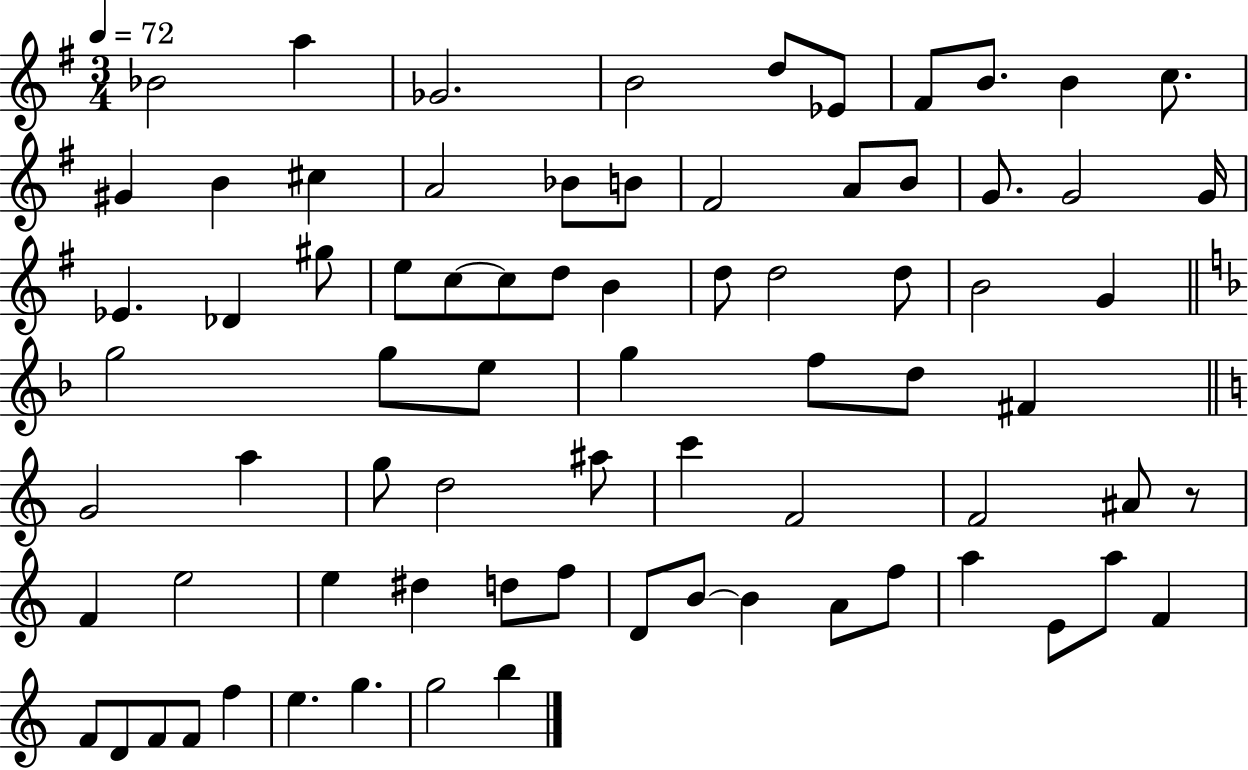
Bb4/h A5/q Gb4/h. B4/h D5/e Eb4/e F#4/e B4/e. B4/q C5/e. G#4/q B4/q C#5/q A4/h Bb4/e B4/e F#4/h A4/e B4/e G4/e. G4/h G4/s Eb4/q. Db4/q G#5/e E5/e C5/e C5/e D5/e B4/q D5/e D5/h D5/e B4/h G4/q G5/h G5/e E5/e G5/q F5/e D5/e F#4/q G4/h A5/q G5/e D5/h A#5/e C6/q F4/h F4/h A#4/e R/e F4/q E5/h E5/q D#5/q D5/e F5/e D4/e B4/e B4/q A4/e F5/e A5/q E4/e A5/e F4/q F4/e D4/e F4/e F4/e F5/q E5/q. G5/q. G5/h B5/q